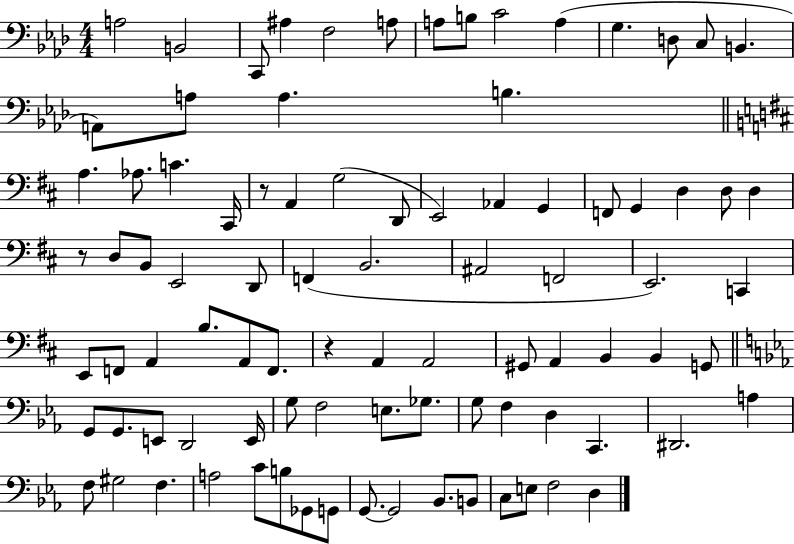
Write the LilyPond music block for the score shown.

{
  \clef bass
  \numericTimeSignature
  \time 4/4
  \key aes \major
  a2 b,2 | c,8 ais4 f2 a8 | a8 b8 c'2 a4( | g4. d8 c8 b,4. | \break a,8) a8 a4. b4. | \bar "||" \break \key b \minor a4. aes8. c'4. cis,16 | r8 a,4 g2( d,8 | e,2) aes,4 g,4 | f,8 g,4 d4 d8 d4 | \break r8 d8 b,8 e,2 d,8 | f,4( b,2. | ais,2 f,2 | e,2.) c,4 | \break e,8 f,8 a,4 b8. a,8 f,8. | r4 a,4 a,2 | gis,8 a,4 b,4 b,4 g,8 | \bar "||" \break \key c \minor g,8 g,8. e,8 d,2 e,16 | g8 f2 e8. ges8. | g8 f4 d4 c,4. | dis,2. a4 | \break f8 gis2 f4. | a2 c'8 b8 ges,8 g,8 | g,8.~ g,2 bes,8. b,8 | c8 e8 f2 d4 | \break \bar "|."
}